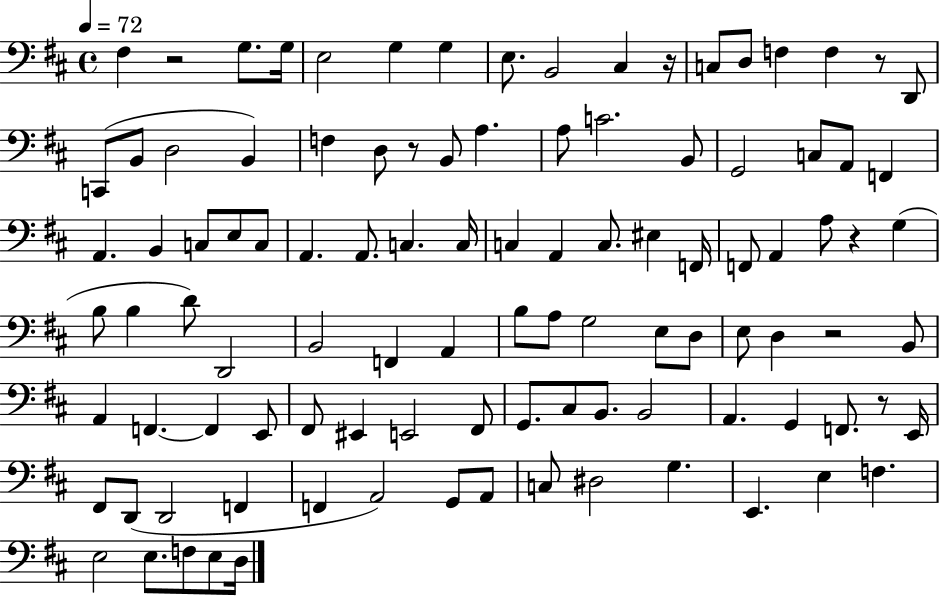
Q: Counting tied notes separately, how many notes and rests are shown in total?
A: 104